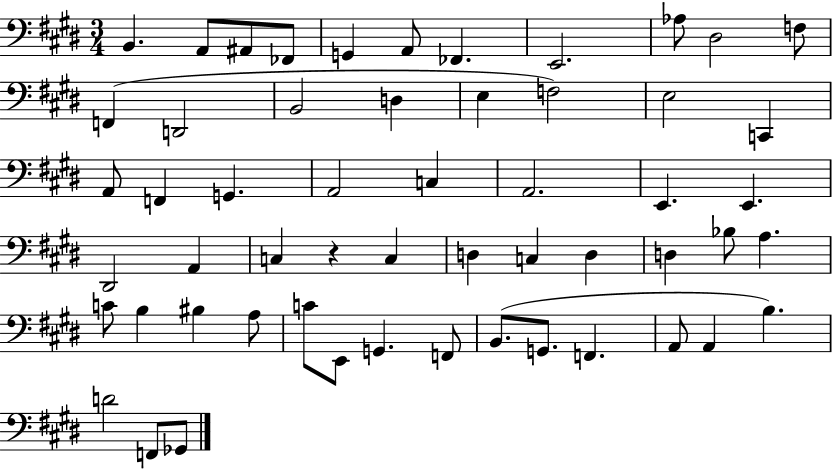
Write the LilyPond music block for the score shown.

{
  \clef bass
  \numericTimeSignature
  \time 3/4
  \key e \major
  b,4. a,8 ais,8 fes,8 | g,4 a,8 fes,4. | e,2. | aes8 dis2 f8 | \break f,4( d,2 | b,2 d4 | e4 f2) | e2 c,4 | \break a,8 f,4 g,4. | a,2 c4 | a,2. | e,4. e,4. | \break dis,2 a,4 | c4 r4 c4 | d4 c4 d4 | d4 bes8 a4. | \break c'8 b4 bis4 a8 | c'8 e,8 g,4. f,8 | b,8.( g,8. f,4. | a,8 a,4 b4.) | \break d'2 f,8 ges,8 | \bar "|."
}